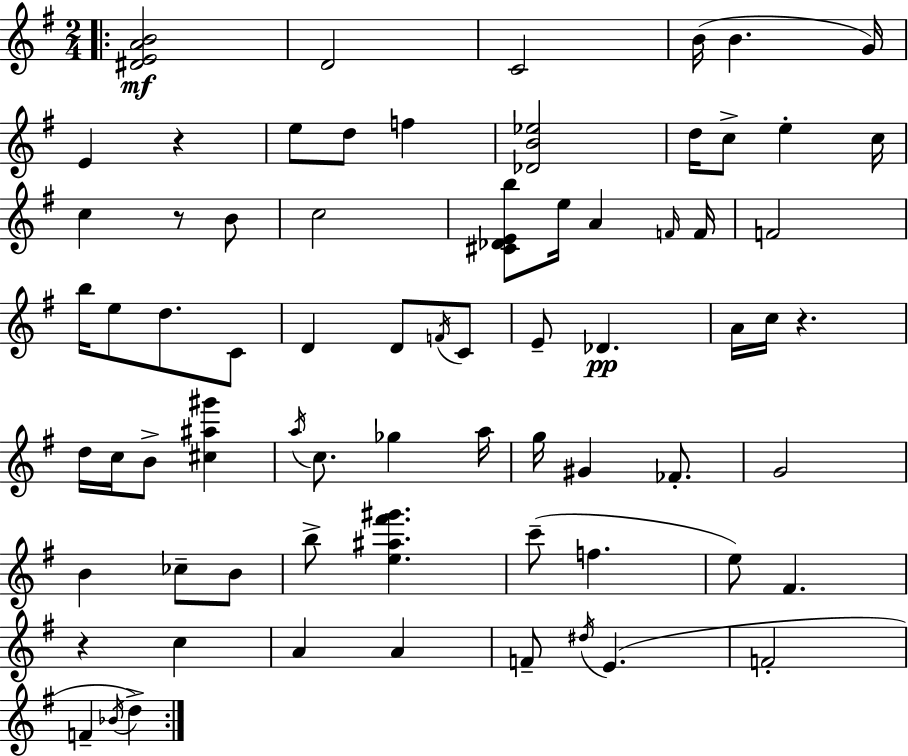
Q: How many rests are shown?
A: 4